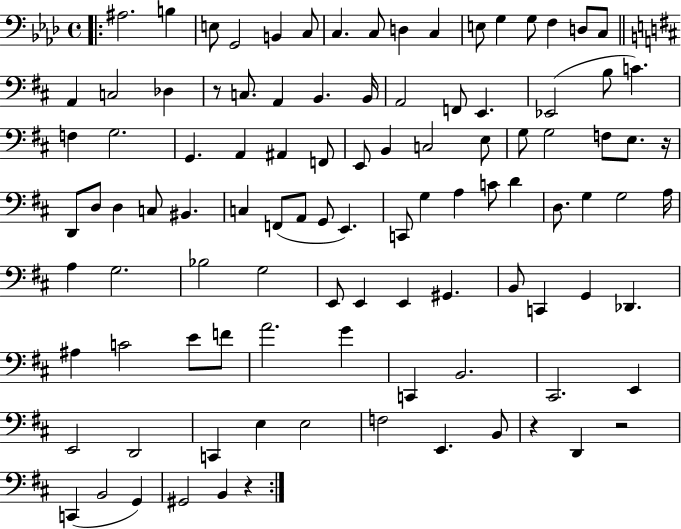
X:1
T:
M:C
L:1/8
K:Ab clef=bass
|: ^A,6 =B,2 | =E, G,,4 =B,,2 C, | C,3 C, =D,2 C,2 | =E, G,2 G, F,2 =D, C, ||
K:D clef=bass
A,,2 =C,4 _D,2 | z =C,3/2 A,,2 B,,3 B,,/2 | A,,4 =F,, E,,3 | (_E,,4 B, =C3) |
=F,2 G,6 | G,,3 A,,2 ^A,,2 =F,, | E,, B,,2 =C,4 E, | G, G,4 =F, E,3/2 z/2 |
D,, D, D,2 =C, ^B,,3 | =C,2 (=F,, A,, G,, E,,3) | =C,, G,2 A,2 =C D2 | D,3/2 G,2 G,4 A,/2 |
A,2 G,6 | _B,4 G,4 | E,, E,,2 E,,2 ^G,,3 | B,, =C,,2 G,,2 _D,,3 |
^A,2 =C4 E =F | A6 G2 | =C,,2 B,,6 | C,,6 E,,2 |
E,,4 D,,4 | =C,,2 E,2 E,4 | =F,4 E,,3 B,, | z2 D,,2 z4 |
(=C,,2 B,,4 G,,2) | ^G,,4 B,,2 z2 :|